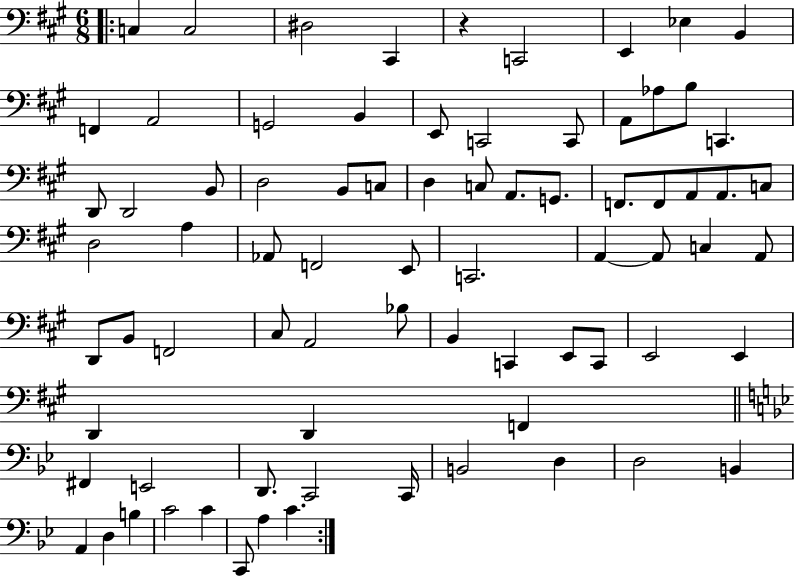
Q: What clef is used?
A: bass